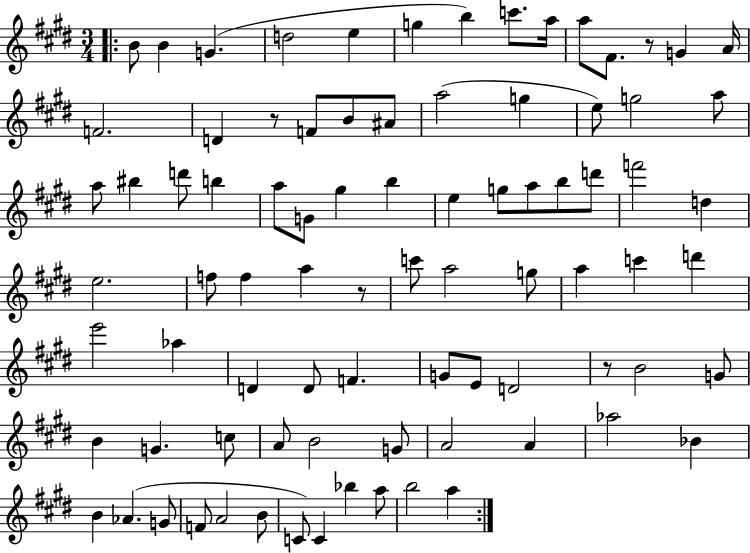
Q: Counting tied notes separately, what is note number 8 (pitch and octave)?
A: C6